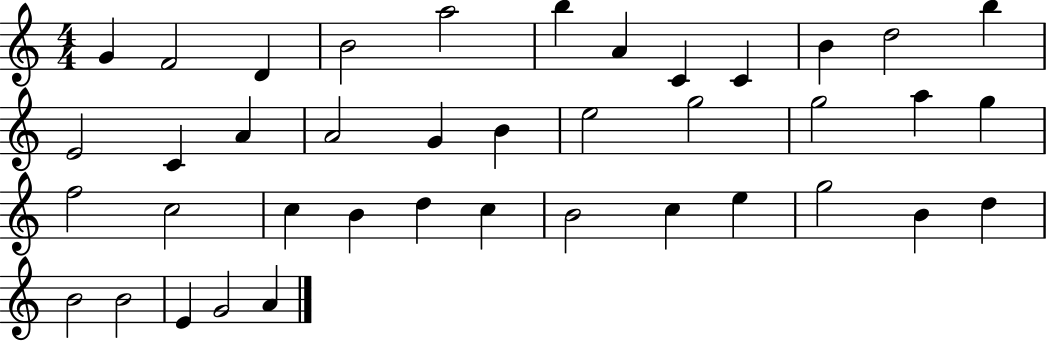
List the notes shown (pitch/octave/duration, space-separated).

G4/q F4/h D4/q B4/h A5/h B5/q A4/q C4/q C4/q B4/q D5/h B5/q E4/h C4/q A4/q A4/h G4/q B4/q E5/h G5/h G5/h A5/q G5/q F5/h C5/h C5/q B4/q D5/q C5/q B4/h C5/q E5/q G5/h B4/q D5/q B4/h B4/h E4/q G4/h A4/q